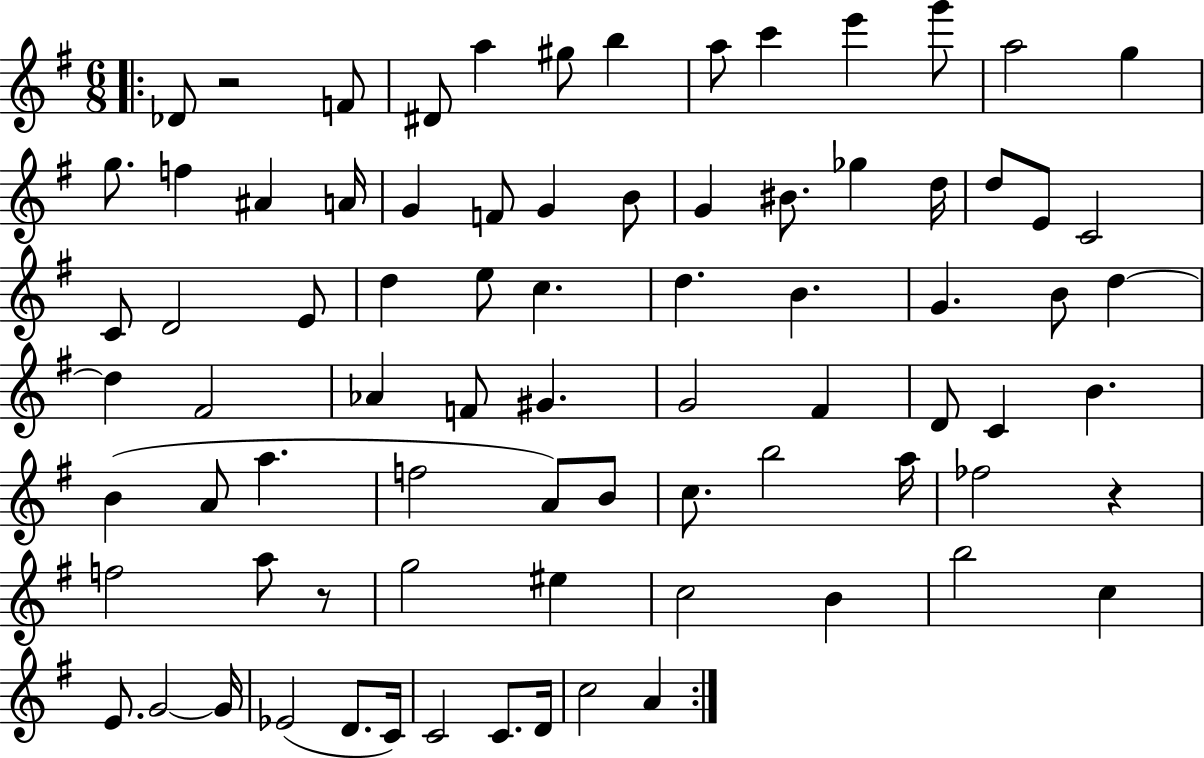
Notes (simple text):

Db4/e R/h F4/e D#4/e A5/q G#5/e B5/q A5/e C6/q E6/q G6/e A5/h G5/q G5/e. F5/q A#4/q A4/s G4/q F4/e G4/q B4/e G4/q B#4/e. Gb5/q D5/s D5/e E4/e C4/h C4/e D4/h E4/e D5/q E5/e C5/q. D5/q. B4/q. G4/q. B4/e D5/q D5/q F#4/h Ab4/q F4/e G#4/q. G4/h F#4/q D4/e C4/q B4/q. B4/q A4/e A5/q. F5/h A4/e B4/e C5/e. B5/h A5/s Fb5/h R/q F5/h A5/e R/e G5/h E#5/q C5/h B4/q B5/h C5/q E4/e. G4/h G4/s Eb4/h D4/e. C4/s C4/h C4/e. D4/s C5/h A4/q